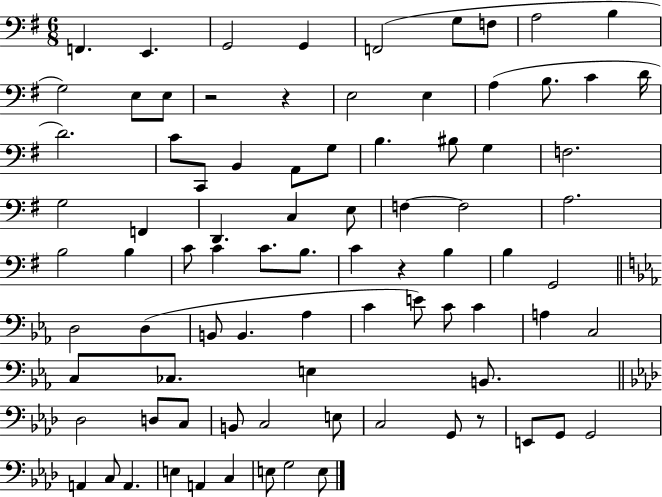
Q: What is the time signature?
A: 6/8